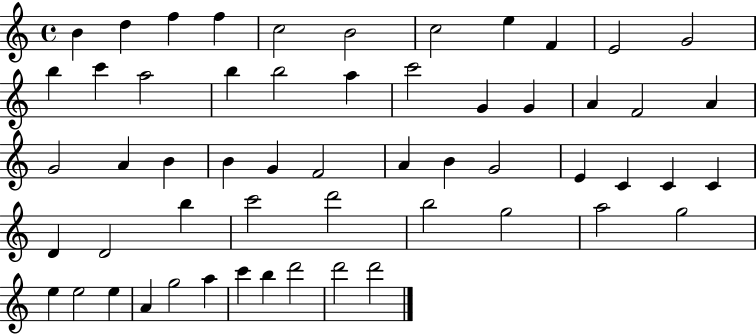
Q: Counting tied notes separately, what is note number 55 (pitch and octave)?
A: D6